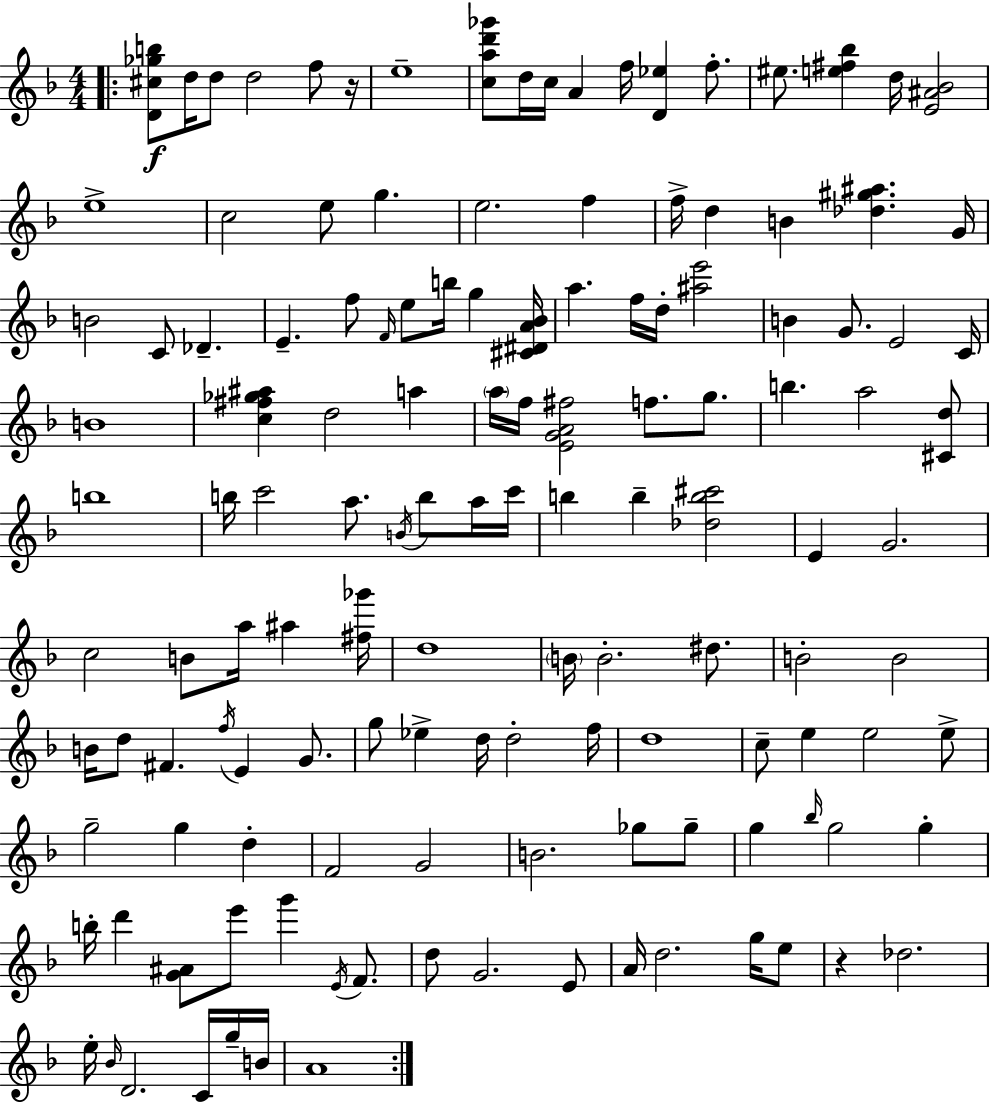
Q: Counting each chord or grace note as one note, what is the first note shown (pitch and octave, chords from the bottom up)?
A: [D4,C#5,Gb5,B5]